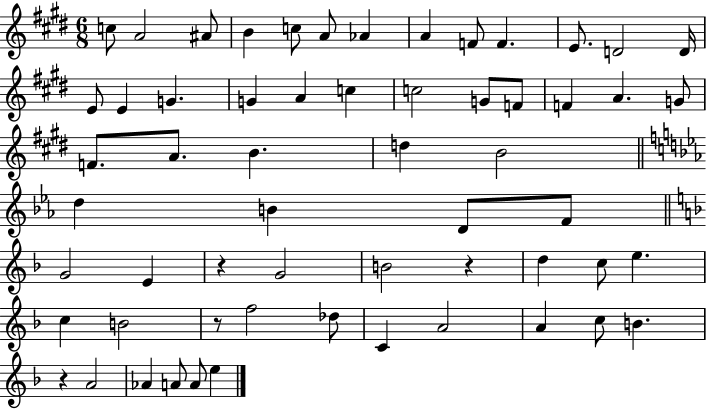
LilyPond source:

{
  \clef treble
  \numericTimeSignature
  \time 6/8
  \key e \major
  c''8 a'2 ais'8 | b'4 c''8 a'8 aes'4 | a'4 f'8 f'4. | e'8. d'2 d'16 | \break e'8 e'4 g'4. | g'4 a'4 c''4 | c''2 g'8 f'8 | f'4 a'4. g'8 | \break f'8. a'8. b'4. | d''4 b'2 | \bar "||" \break \key c \minor d''4 b'4 d'8 f'8 | \bar "||" \break \key f \major g'2 e'4 | r4 g'2 | b'2 r4 | d''4 c''8 e''4. | \break c''4 b'2 | r8 f''2 des''8 | c'4 a'2 | a'4 c''8 b'4. | \break r4 a'2 | aes'4 a'8 a'8 e''4 | \bar "|."
}